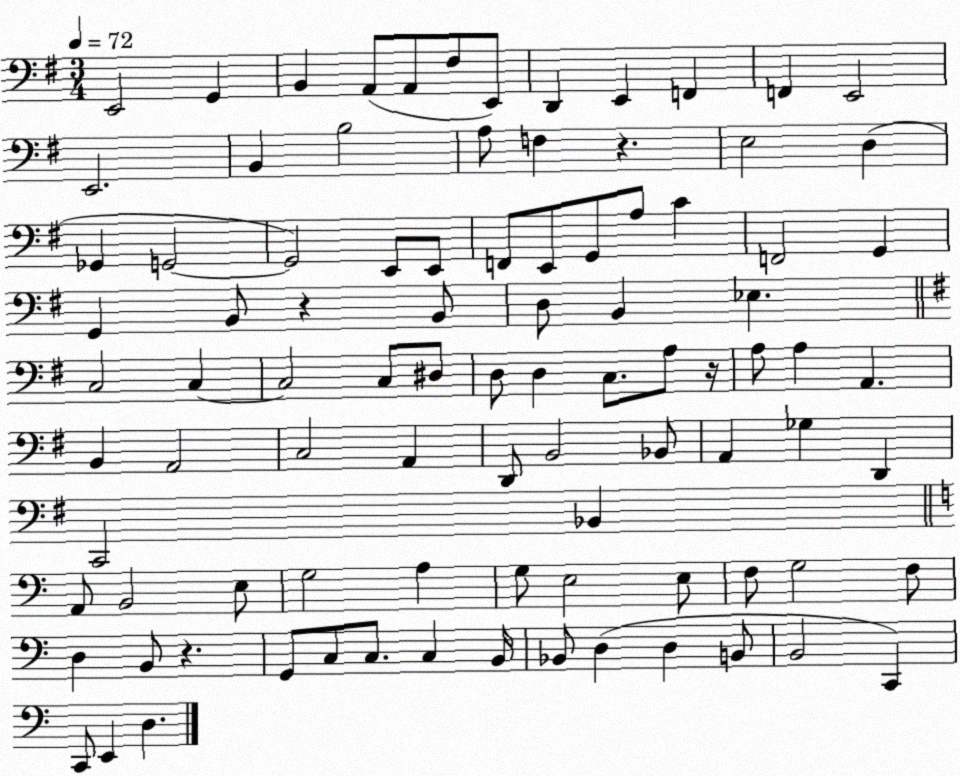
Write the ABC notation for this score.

X:1
T:
M:3/4
L:1/8
Q:1/4=72
K:G clef=bass
E,,4 G,,2 | B,,2 (A,, A,, F, E,,) | D,,2 E,,2 =F,,2 | =F,,2 E,,4 |
E,,6 | B,,2 B,4 | A, =F,2 z3 | E,4 (D,2 |
_G,,2 =G,,4- | G,,4) E,, E,, | =F,, E,, G,, A, C2 | =F,,4 G,,2 |
G,,2 B,, z2 B,, | D, B,,2 _E,3 ||
K:G clef=bass
C,4 C,2- | C,4 C, ^D, | D, D,2 C,3/2 A, z/2 | A, A,2 A,,3 |
B,,2 A,,4 | C,4 A,,2 | D,, B,,4 _B,, | A,,2 _G,2 D,,2 |
C,,4 _B,,2 ||
K:Am clef=bass
A,, B,,4 E, | G,4 A,2 | G, E,4 E, | F, G,4 F, |
D,2 B,, z3 | G,, C, C,3/2 C,2 B,,/2 | _B,, (D,2 D,2 =B,, | B,,4 C,,2) |
C,, E,,2 D,3 |]